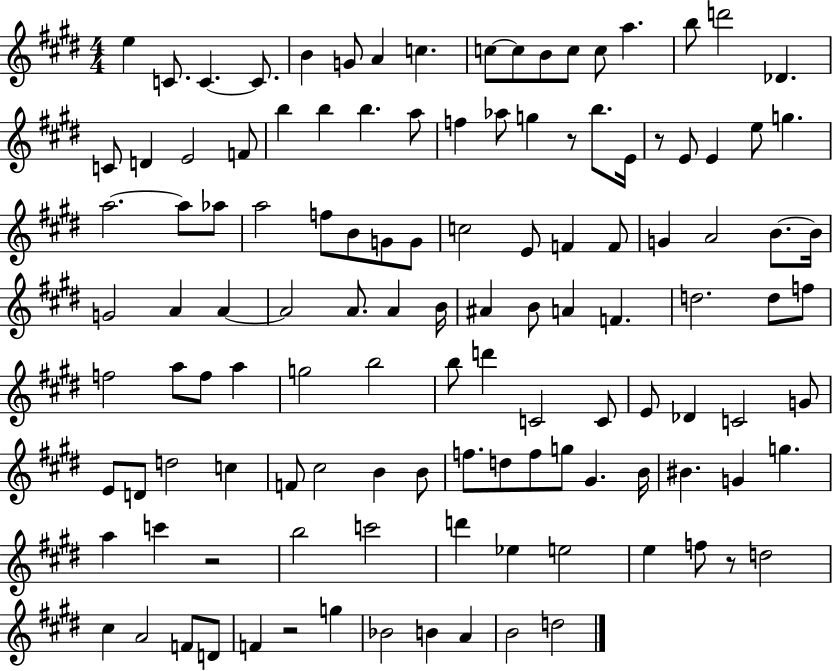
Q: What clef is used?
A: treble